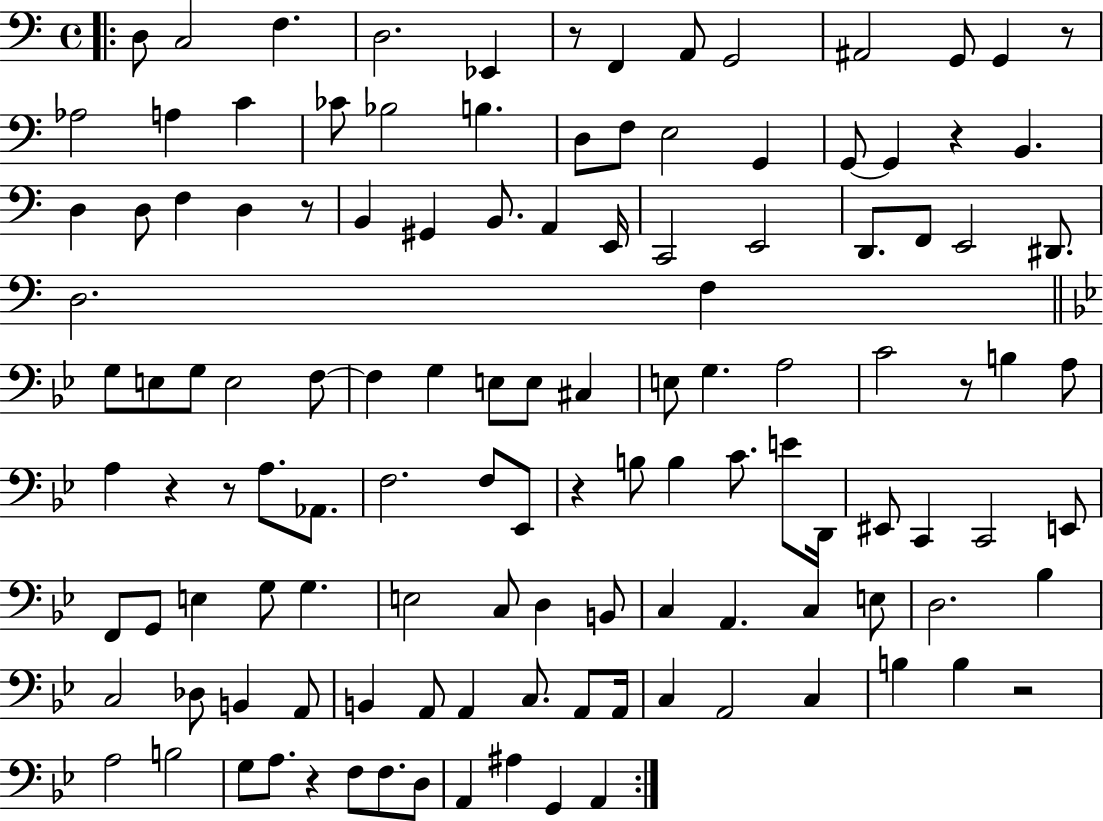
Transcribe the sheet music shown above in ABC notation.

X:1
T:
M:C
L:1/8
K:C clef=bass
|: D, C,4 F,3 | D,6 _E,,2 | z F,,2 A,, G,,4 | ^A,,4 G,, G,,2 z |
_A,4 =A,2 C2 | _C _B,4 =B,3 | D, F, E,4 G,,2 | G,,- G,,2 z2 B,,3 |
D,2 D, F,2 D,2 z | B,,2 ^G,,2 B,,3/2 A,,2 E,,/2 | C,,4 E,,4 | D,,3/2 F,, E,,4 ^D,,3/2 |
D,6 F,2 ||
K:Bb clef=bass
G, =E, G, =E,4 F,- | F,2 G,2 =E, =E, ^C,2 | =E, G,3 A,4 | C4 z =B,2 A, |
A,2 z2 z A,3/2 _A,,3/2 | F,6 F, E,, | z2 =B, =B,2 C3/2 =E D,,/2 | ^E,, C,,2 C,,4 =E,, |
F,, G,, =E,2 G, G,3 | =E,4 C, D,2 =B,, | C,2 A,,3 C,2 =E, | D,6 B,2 |
C,4 _D, =B,,2 A,, | =B,,2 A,, A,,2 C,3/2 A,, A,,/2 | C,2 A,,4 C,2 | =B,2 =B,2 z4 |
A,4 =B,4 | G, A,3/2 z2 F, F,3/2 D, | A,,2 ^A,2 G,,2 =A,,2 :|